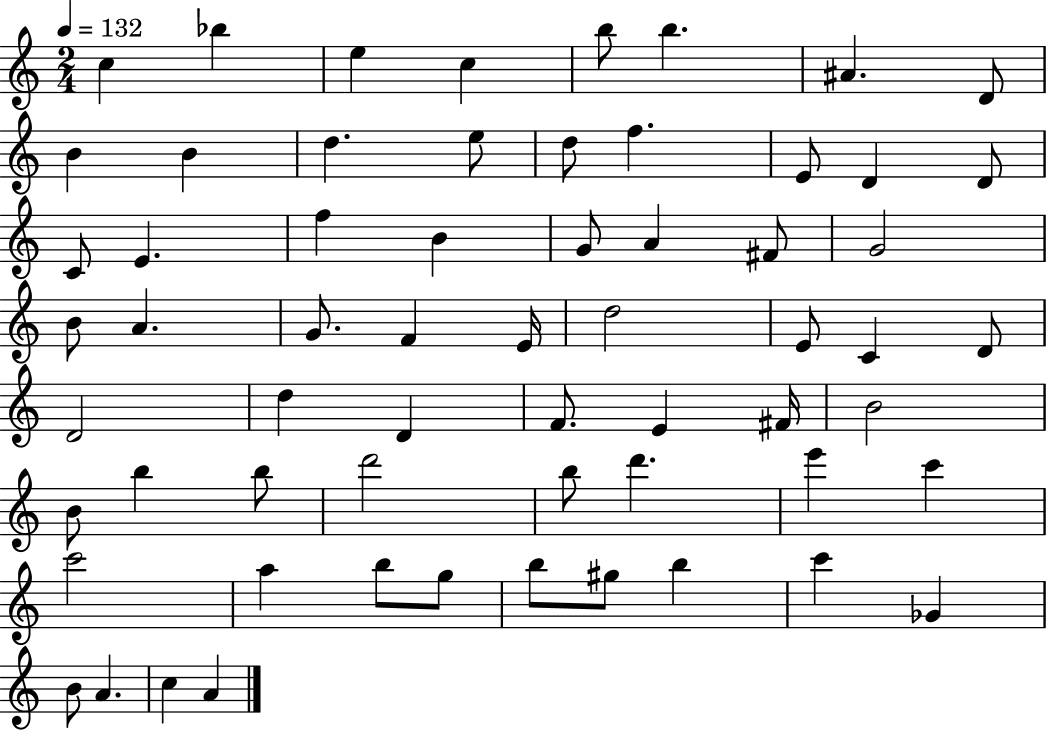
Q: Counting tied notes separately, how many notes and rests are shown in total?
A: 62